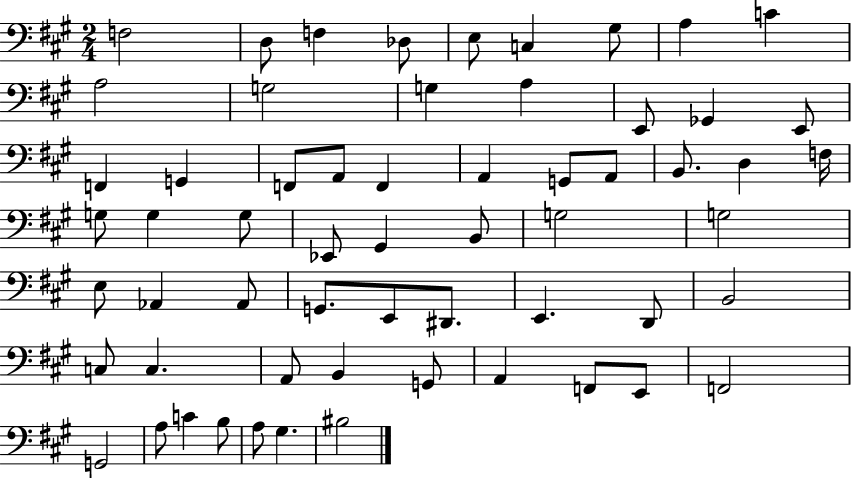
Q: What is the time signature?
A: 2/4